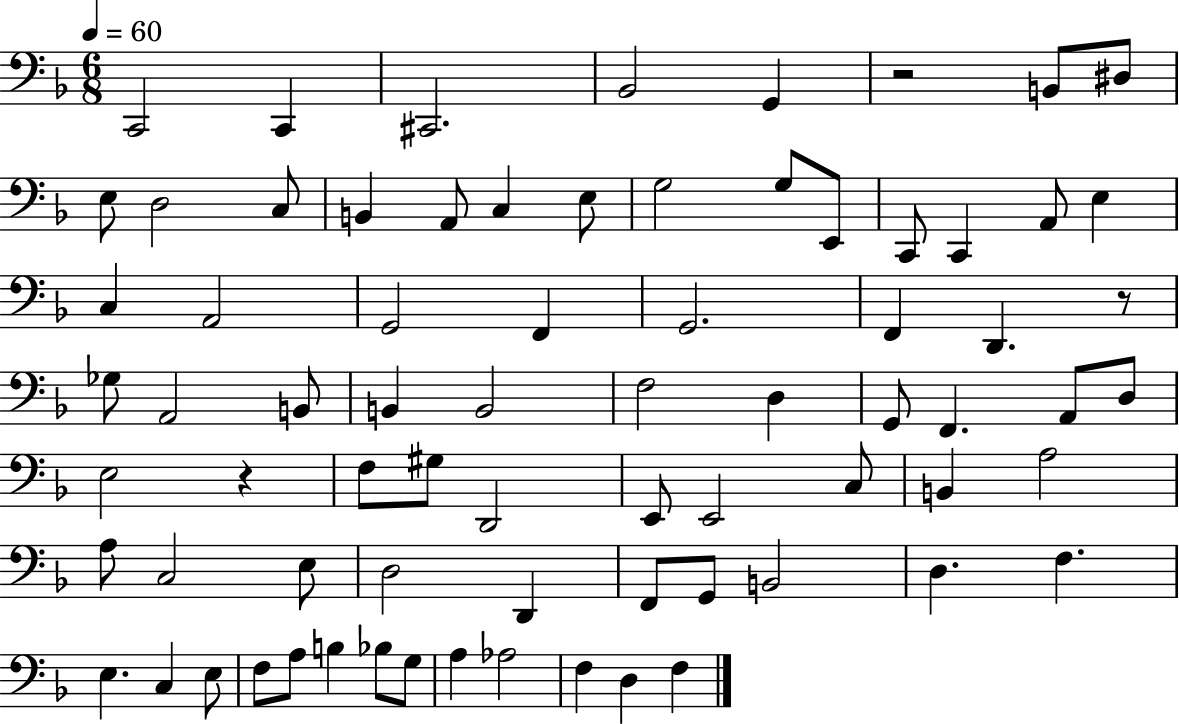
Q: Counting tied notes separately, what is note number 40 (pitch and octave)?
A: E3